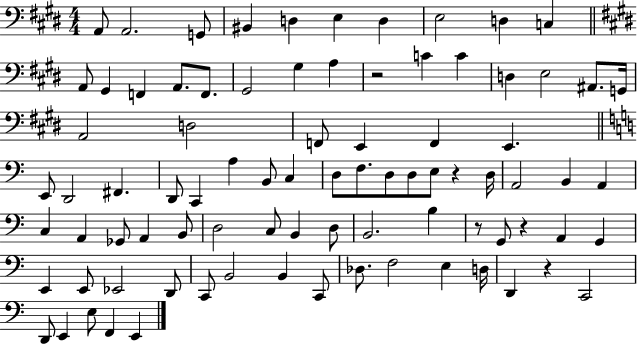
{
  \clef bass
  \numericTimeSignature
  \time 4/4
  \key e \major
  a,8 a,2. g,8 | bis,4 d4 e4 d4 | e2 d4 c4 | \bar "||" \break \key e \major a,8 gis,4 f,4 a,8. f,8. | gis,2 gis4 a4 | r2 c'4 c'4 | d4 e2 ais,8. g,16 | \break a,2 d2 | f,8 e,4 f,4 e,4. | \bar "||" \break \key c \major e,8 d,2 fis,4. | d,8 c,4 a4 b,8 c4 | d8 f8. d8 d8 e8 r4 d16 | a,2 b,4 a,4 | \break c4 a,4 ges,8 a,4 b,8 | d2 c8 b,4 d8 | b,2. b4 | r8 g,8 r4 a,4 g,4 | \break e,4 e,8 ees,2 d,8 | c,8 b,2 b,4 c,8 | des8. f2 e4 d16 | d,4 r4 c,2 | \break d,8 e,4 e8 f,4 e,4 | \bar "|."
}